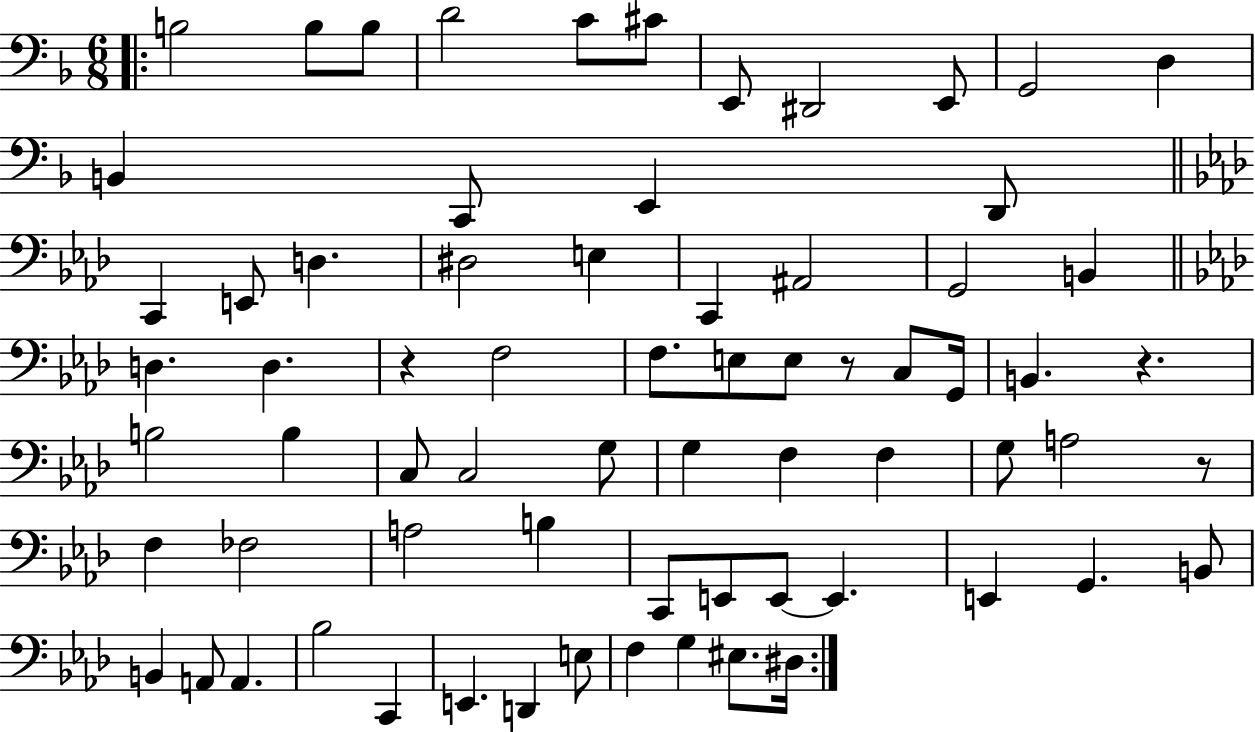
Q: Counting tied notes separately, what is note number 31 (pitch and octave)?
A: C3